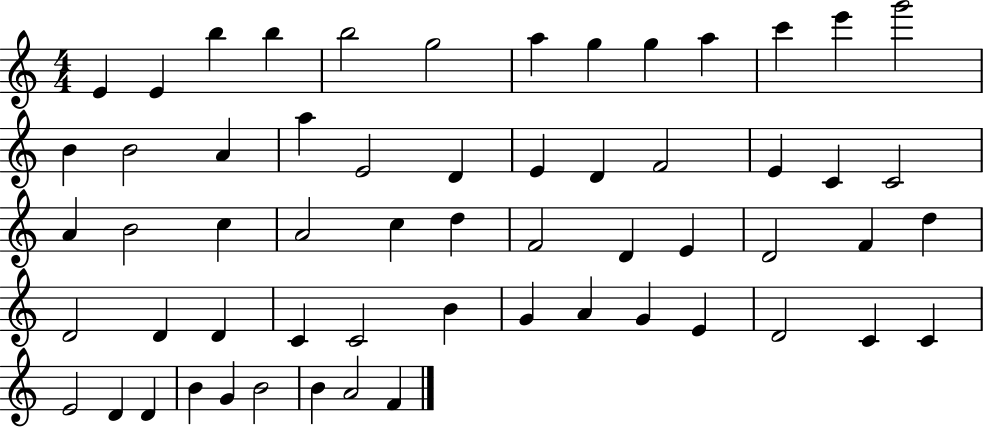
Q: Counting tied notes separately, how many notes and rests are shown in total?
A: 59